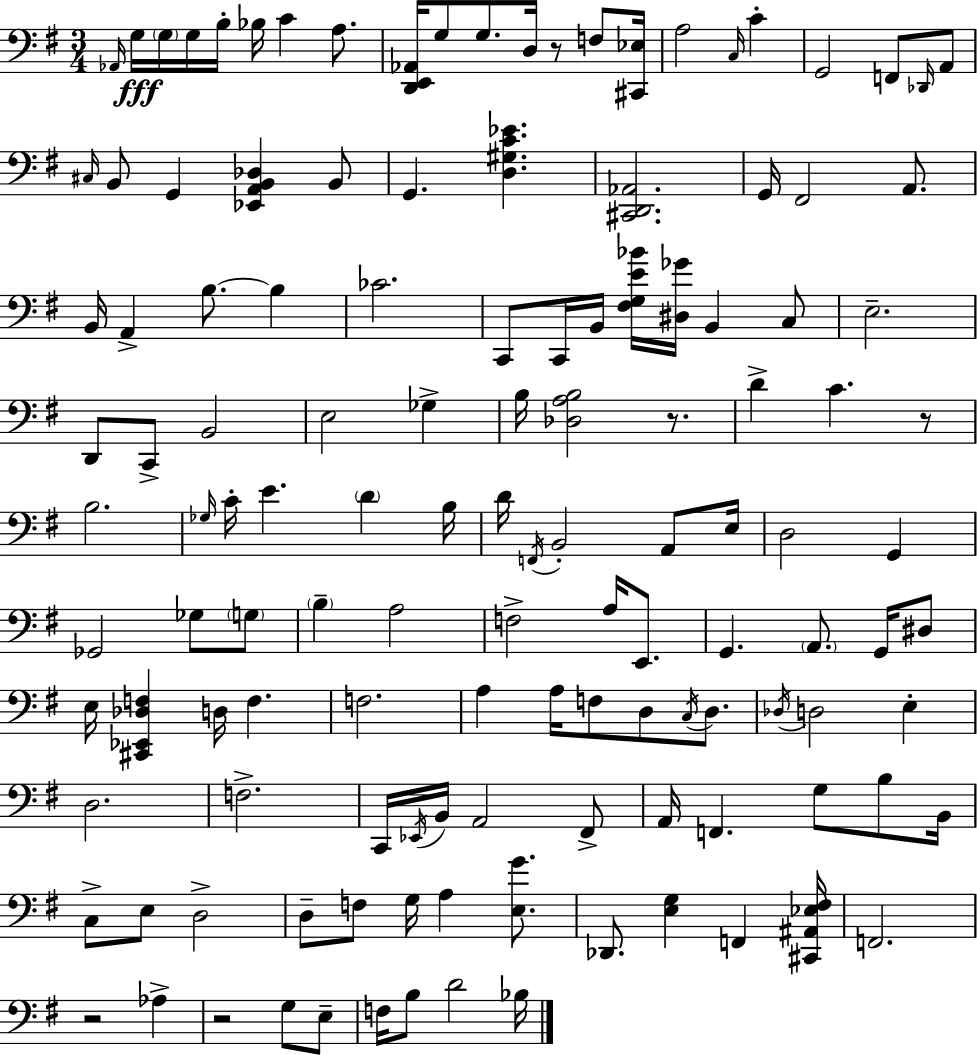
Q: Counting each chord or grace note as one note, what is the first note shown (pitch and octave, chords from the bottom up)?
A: Ab2